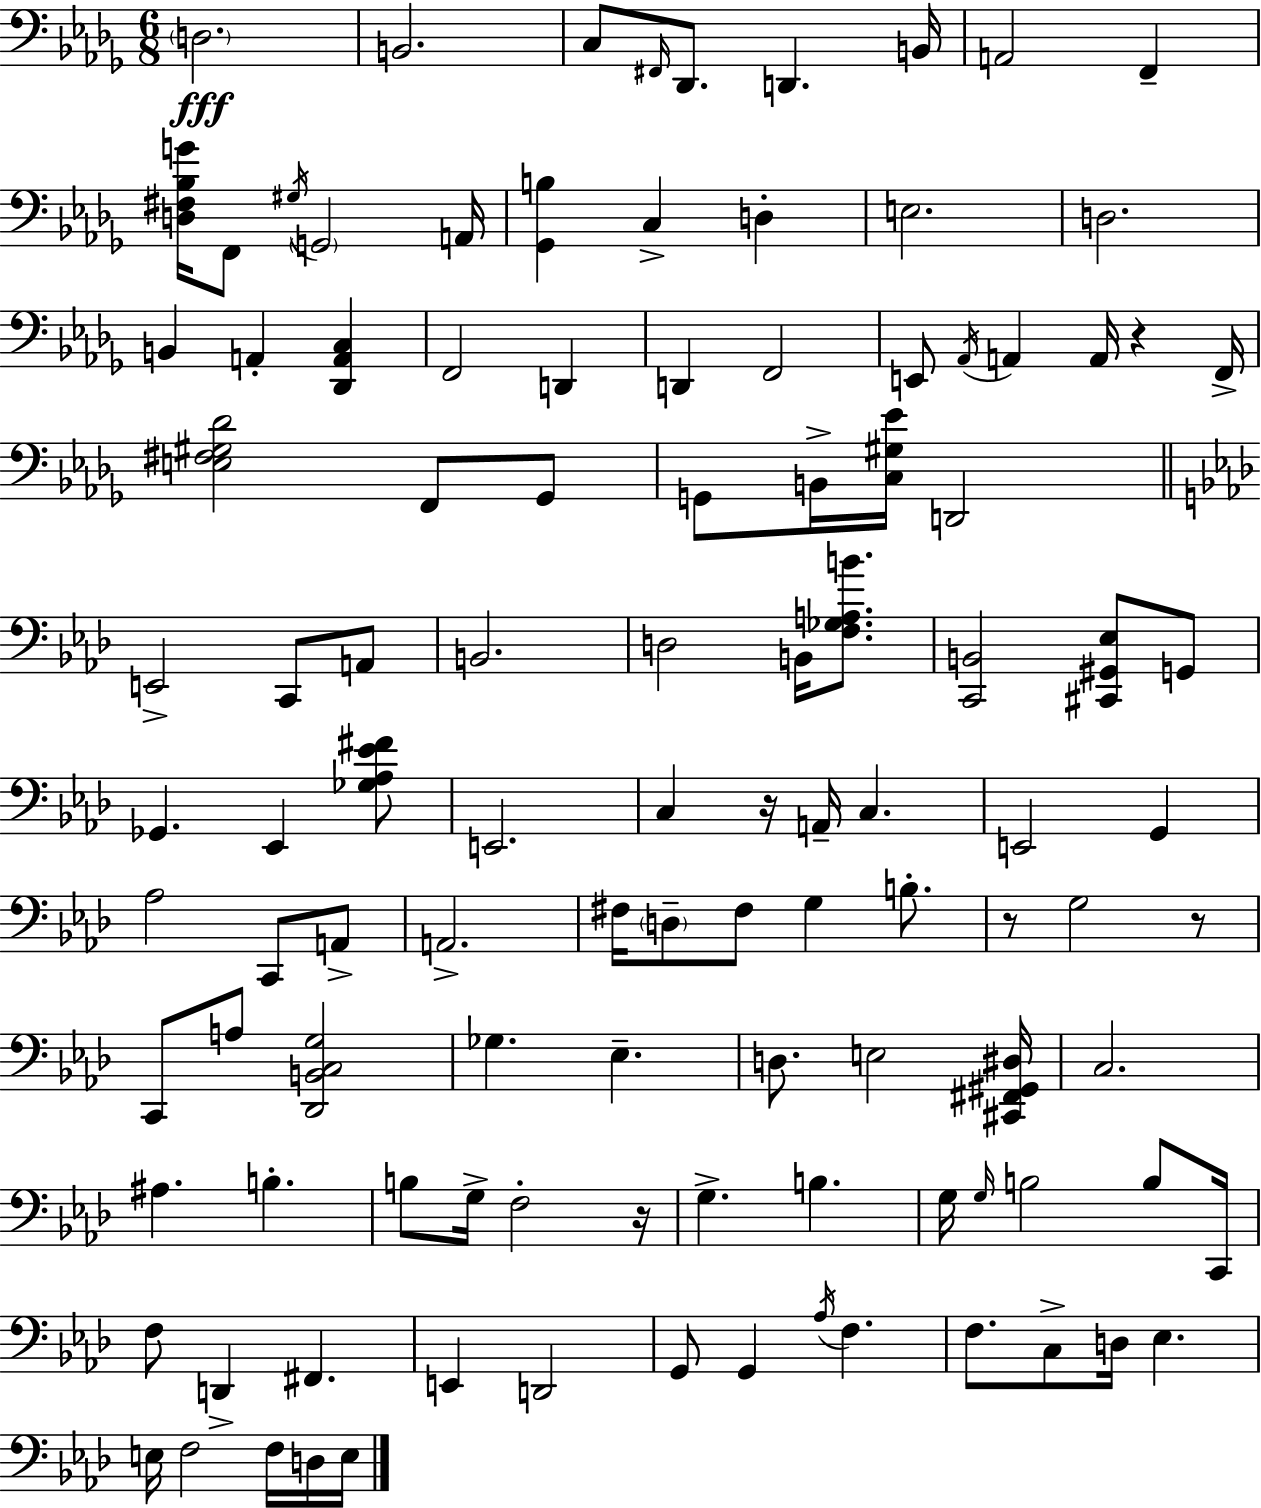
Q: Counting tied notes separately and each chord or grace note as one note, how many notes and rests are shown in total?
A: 111